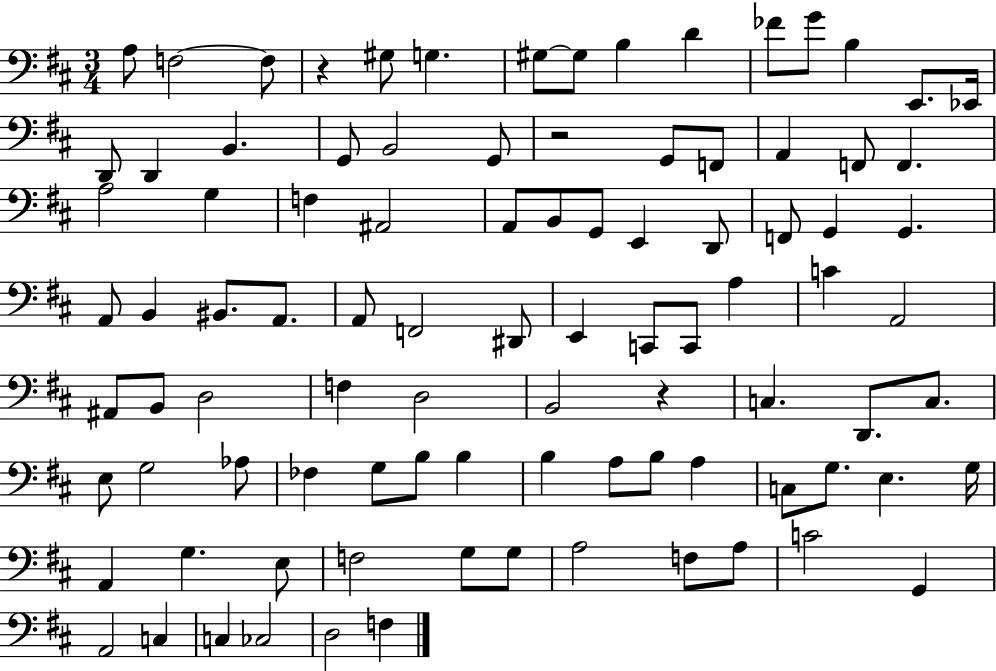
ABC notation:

X:1
T:
M:3/4
L:1/8
K:D clef=bass
A, =F,4- =F, | z2 ^G, =G,3 | ^G,- ^G, B,2 D2 | _F G B,2 E,,3/2 _E,,/2 |
D,, D,,2 B,,3 | G,, B,,4 G,, | z4 G,, =F,, | A,,2 =F,, =F,,3 |
A,4 G,2 | =F,2 ^A,,4 | A,, B,, G,, E,,2 D,, | =F,, G,,2 G,,3 |
A,, B,,2 ^B,,3/2 A,,3/2 | A,, =F,,4 ^D,, | E,,2 =C,, =C,, A,2 | =C2 A,,4 |
^A,, B,, D,4 | =F,2 D,4 | B,,4 z2 | =C,3 D,,3/2 =C,3/2 |
E, G,4 _A, | _F,2 G, B, B,2 | B,2 A, B, A,2 | =C, G,3/2 E,3 G,/2 |
A,,2 G,3 E, | =F,4 G, G, | A,4 =F, A, | =C4 G,,2 |
A,,4 =C,2 | =C,2 _C,4 | D,4 =F,2 |]